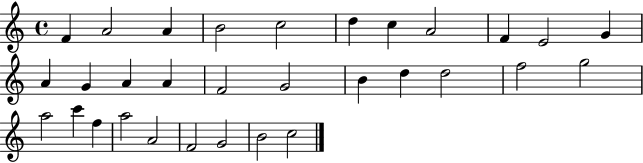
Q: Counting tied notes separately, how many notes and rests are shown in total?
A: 31